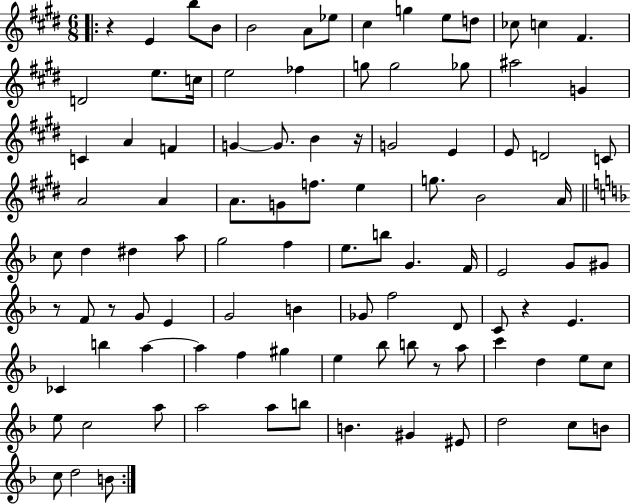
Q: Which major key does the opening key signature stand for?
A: E major